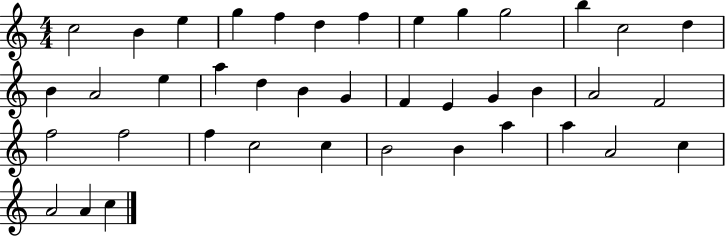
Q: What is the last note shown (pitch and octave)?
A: C5